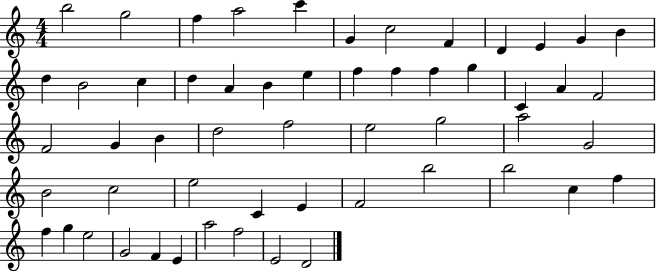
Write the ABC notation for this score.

X:1
T:
M:4/4
L:1/8
K:C
b4 g4 | f2 a4 c'2 | G2 c4 F2 | D2 E2 G2 B2 |
d2 B4 c2 | d2 A2 B2 e2 | f2 f2 f2 g2 | C2 A2 F4 |
F4 G2 B2 | d4 f4 | e4 g4 | a4 G4 |
B4 c4 | e4 C2 E2 | F4 b4 | b4 c2 f2 |
f2 g2 e4 | G4 F2 E2 | a4 f4 | E4 D4 |]